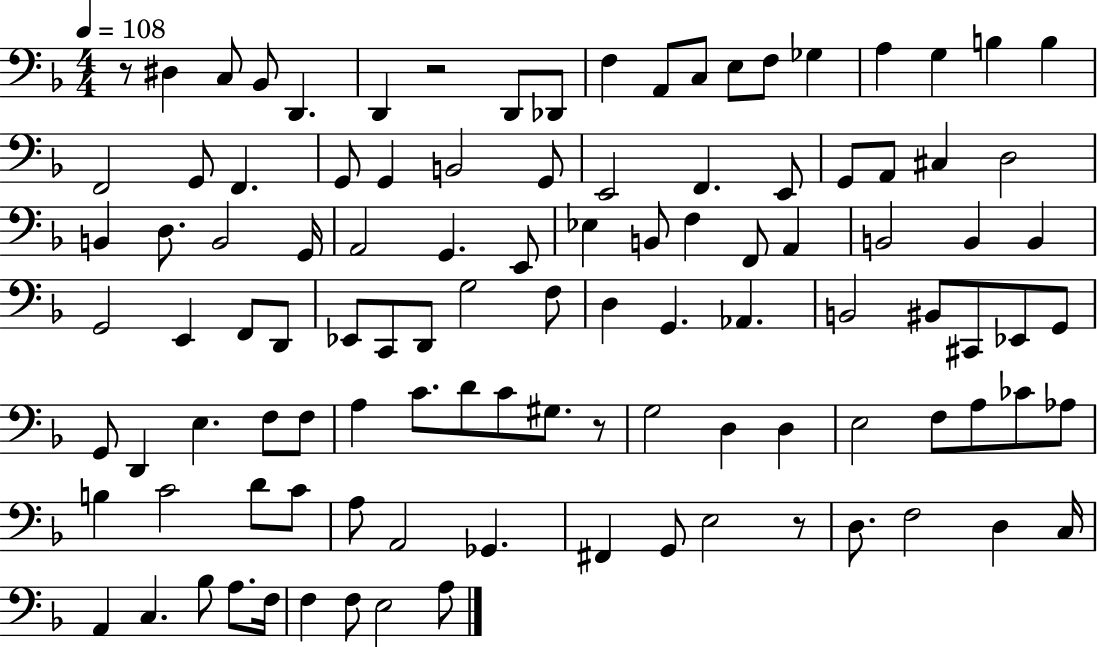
{
  \clef bass
  \numericTimeSignature
  \time 4/4
  \key f \major
  \tempo 4 = 108
  r8 dis4 c8 bes,8 d,4. | d,4 r2 d,8 des,8 | f4 a,8 c8 e8 f8 ges4 | a4 g4 b4 b4 | \break f,2 g,8 f,4. | g,8 g,4 b,2 g,8 | e,2 f,4. e,8 | g,8 a,8 cis4 d2 | \break b,4 d8. b,2 g,16 | a,2 g,4. e,8 | ees4 b,8 f4 f,8 a,4 | b,2 b,4 b,4 | \break g,2 e,4 f,8 d,8 | ees,8 c,8 d,8 g2 f8 | d4 g,4. aes,4. | b,2 bis,8 cis,8 ees,8 g,8 | \break g,8 d,4 e4. f8 f8 | a4 c'8. d'8 c'8 gis8. r8 | g2 d4 d4 | e2 f8 a8 ces'8 aes8 | \break b4 c'2 d'8 c'8 | a8 a,2 ges,4. | fis,4 g,8 e2 r8 | d8. f2 d4 c16 | \break a,4 c4. bes8 a8. f16 | f4 f8 e2 a8 | \bar "|."
}